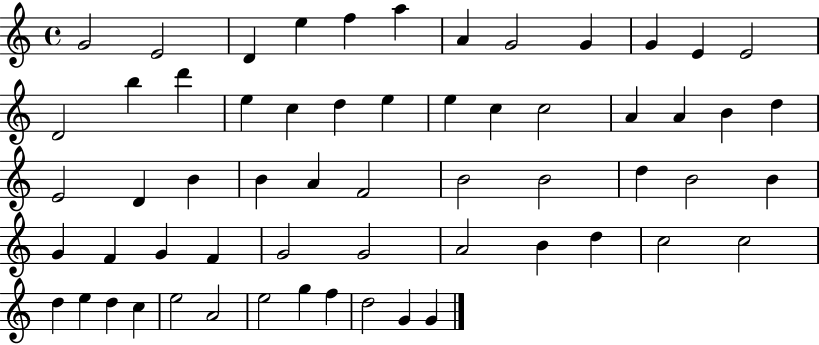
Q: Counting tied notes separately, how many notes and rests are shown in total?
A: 60